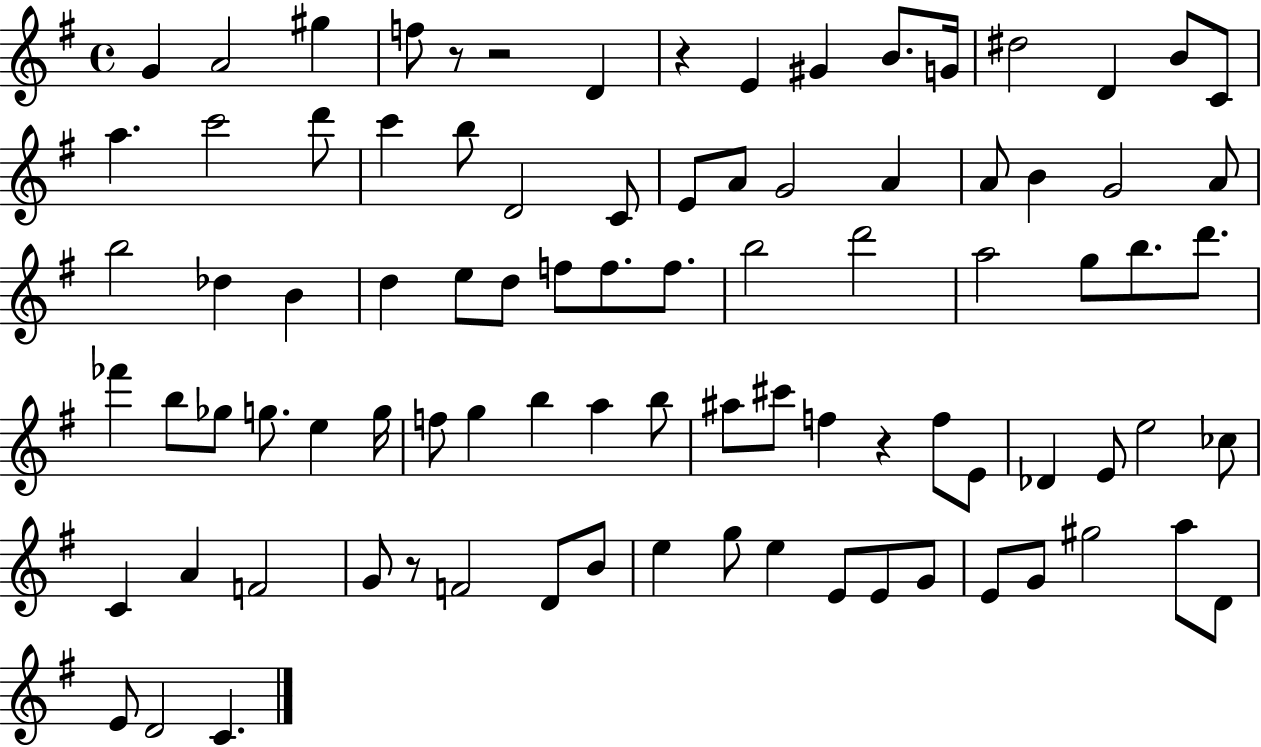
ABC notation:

X:1
T:
M:C
L:1/8
K:G
G2 A4 ^g2 | =f z z4 D2 | z2 E2 ^G2 B3/2 =G/2 | ^d4 =D2 B C |
a3 c'4 d' | c'2 b D4 C | E A G4 A2 | A B2 G4 A |
b4 _d2 B2 | d2 e d =f =f3/2 =f3/2 | b4 d'4 | a4 g b3/2 d'3/2 |
_f'2 b _g =g3/2 e2 =g/2 | =f g2 b2 a2 b | ^a ^c' =f2 z2 =f E | _D2 E e4 _c |
C2 A2 =F4 | G z =F4 D B | e2 g e2 E E G | E G ^g4 a D |
E D4 C3 |]